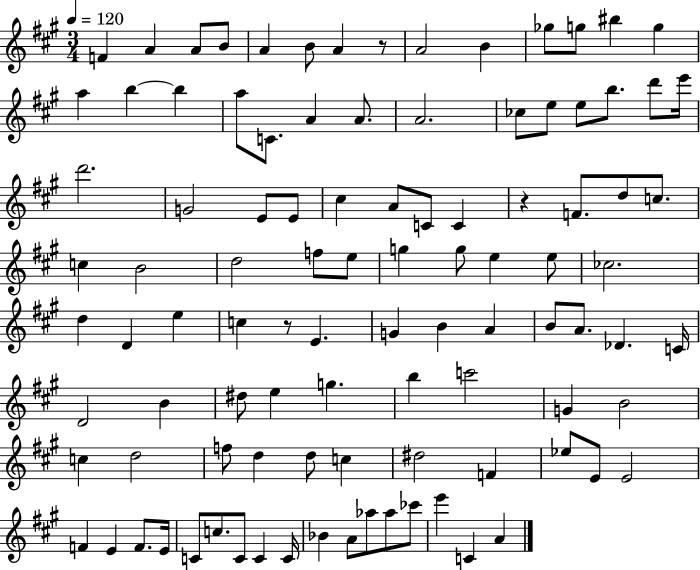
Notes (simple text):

F4/q A4/q A4/e B4/e A4/q B4/e A4/q R/e A4/h B4/q Gb5/e G5/e B#5/q G5/q A5/q B5/q B5/q A5/e C4/e. A4/q A4/e. A4/h. Cb5/e E5/e E5/e B5/e. D6/e E6/s D6/h. G4/h E4/e E4/e C#5/q A4/e C4/e C4/q R/q F4/e. D5/e C5/e. C5/q B4/h D5/h F5/e E5/e G5/q G5/e E5/q E5/e Cb5/h. D5/q D4/q E5/q C5/q R/e E4/q. G4/q B4/q A4/q B4/e A4/e. Db4/q. C4/s D4/h B4/q D#5/e E5/q G5/q. B5/q C6/h G4/q B4/h C5/q D5/h F5/e D5/q D5/e C5/q D#5/h F4/q Eb5/e E4/e E4/h F4/q E4/q F4/e. E4/s C4/e C5/e. C4/e C4/q C4/s Bb4/q A4/e Ab5/e Ab5/e Cb6/e E6/q C4/q A4/q